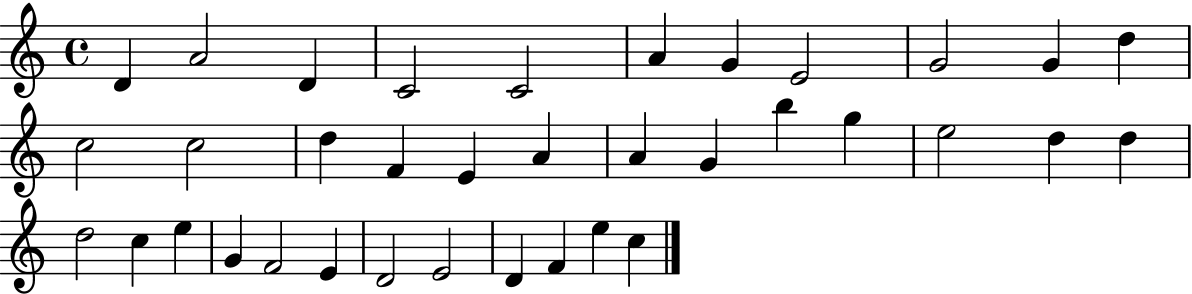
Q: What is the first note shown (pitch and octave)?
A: D4